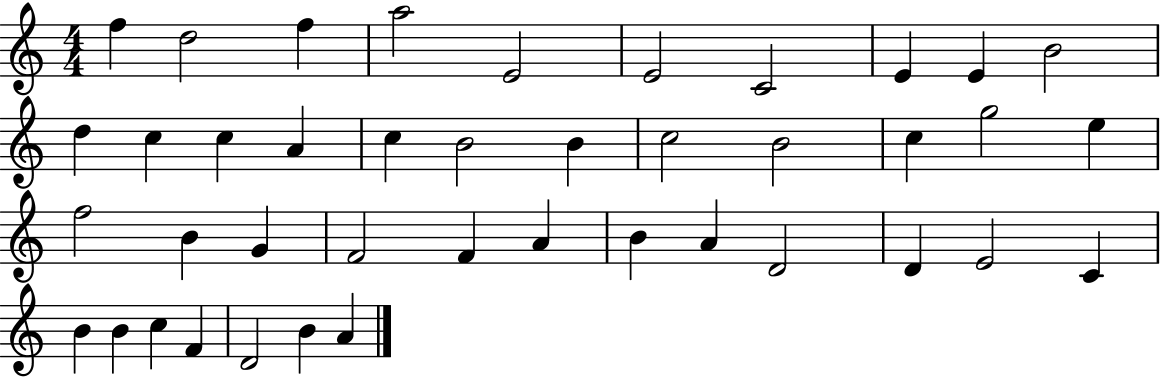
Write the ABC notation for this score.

X:1
T:
M:4/4
L:1/8
K:C
f2 d4 f2 | a4 E4 | E4 C4 | E2 E2 B4 |
d2 c2 c2 A2 | c2 B4 B2 | c4 B4 | c2 g4 e2 |
f4 B2 G2 | F4 F2 A2 | B2 A2 D4 | D2 E4 C2 |
B2 B2 c2 F2 | D4 B2 A2 |]